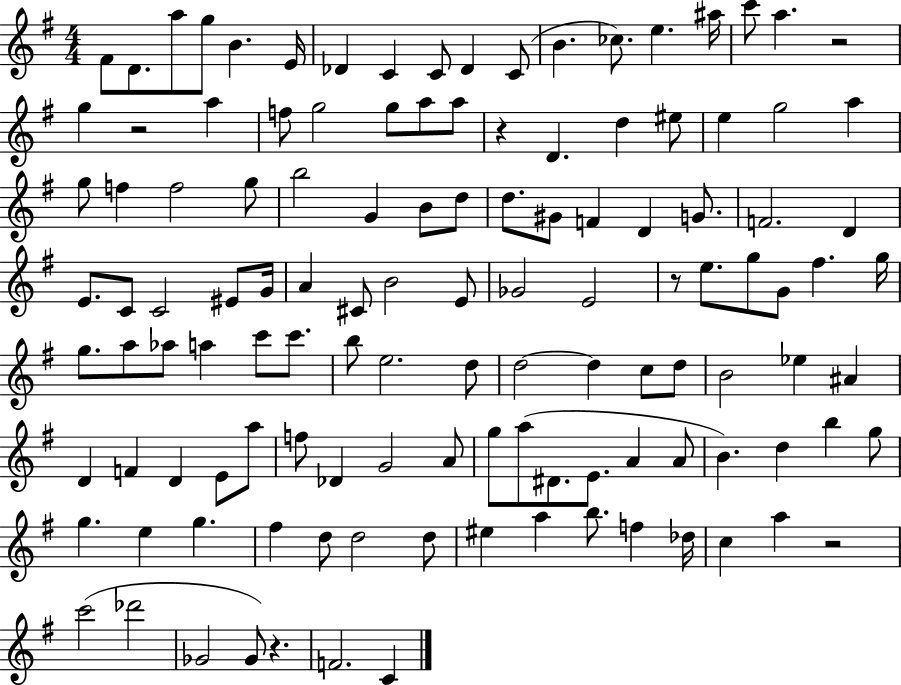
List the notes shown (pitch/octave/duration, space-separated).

F#4/e D4/e. A5/e G5/e B4/q. E4/s Db4/q C4/q C4/e Db4/q C4/e B4/q. Cb5/e. E5/q. A#5/s C6/e A5/q. R/h G5/q R/h A5/q F5/e G5/h G5/e A5/e A5/e R/q D4/q. D5/q E#5/e E5/q G5/h A5/q G5/e F5/q F5/h G5/e B5/h G4/q B4/e D5/e D5/e. G#4/e F4/q D4/q G4/e. F4/h. D4/q E4/e. C4/e C4/h E#4/e G4/s A4/q C#4/e B4/h E4/e Gb4/h E4/h R/e E5/e. G5/e G4/e F#5/q. G5/s G5/e. A5/e Ab5/e A5/q C6/e C6/e. B5/e E5/h. D5/e D5/h D5/q C5/e D5/e B4/h Eb5/q A#4/q D4/q F4/q D4/q E4/e A5/e F5/e Db4/q G4/h A4/e G5/e A5/e D#4/e. E4/e. A4/q A4/e B4/q. D5/q B5/q G5/e G5/q. E5/q G5/q. F#5/q D5/e D5/h D5/e E#5/q A5/q B5/e. F5/q Db5/s C5/q A5/q R/h C6/h Db6/h Gb4/h Gb4/e R/q. F4/h. C4/q